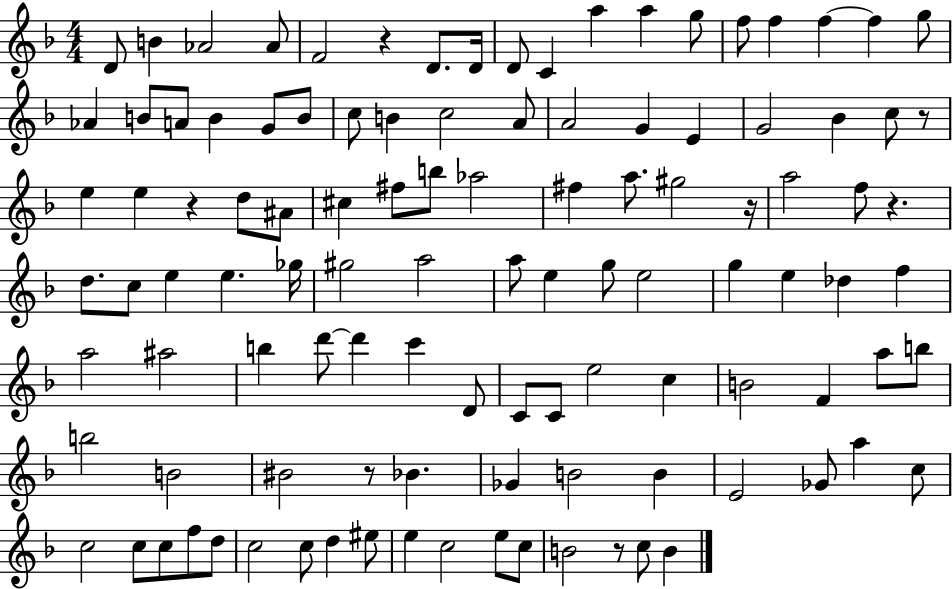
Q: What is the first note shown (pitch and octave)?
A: D4